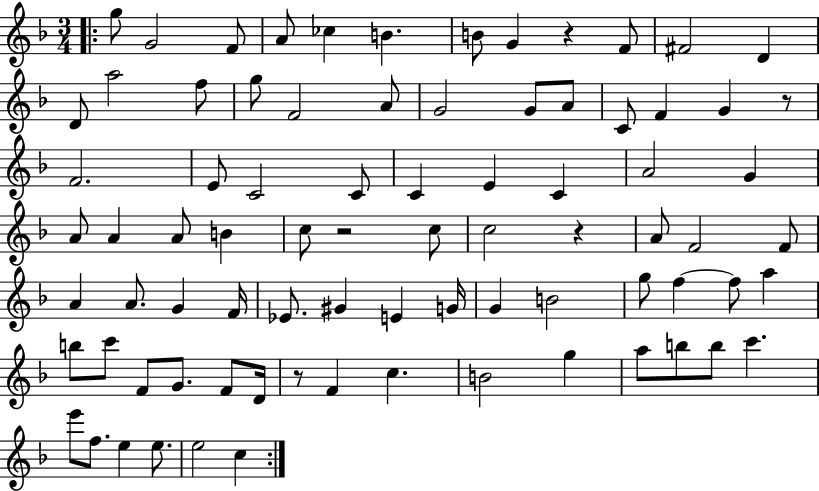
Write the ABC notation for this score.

X:1
T:
M:3/4
L:1/8
K:F
|: g G4 F | A _c2 =B3 | =B G2 z2 F | ^F4 D2 |
D a4 f | g F4 A | G4 G A | C F2 G2 z |
F6 | E C4 C | C2 E2 C2 | A4 G2 |
A A2 A =B2 | c z4 c | c4 z2 | A F4 F |
A2 A3/2 G2 F/2 | _E3/2 ^G2 =E2 =G/2 | G2 =B4 | g f2- f a2 |
=b c' F G3/2 F D/2 | z F2 c3 | =B4 g2 | a =b =b c'3 |
e' f3/2 e2 e3/2 | e4 c2 :|